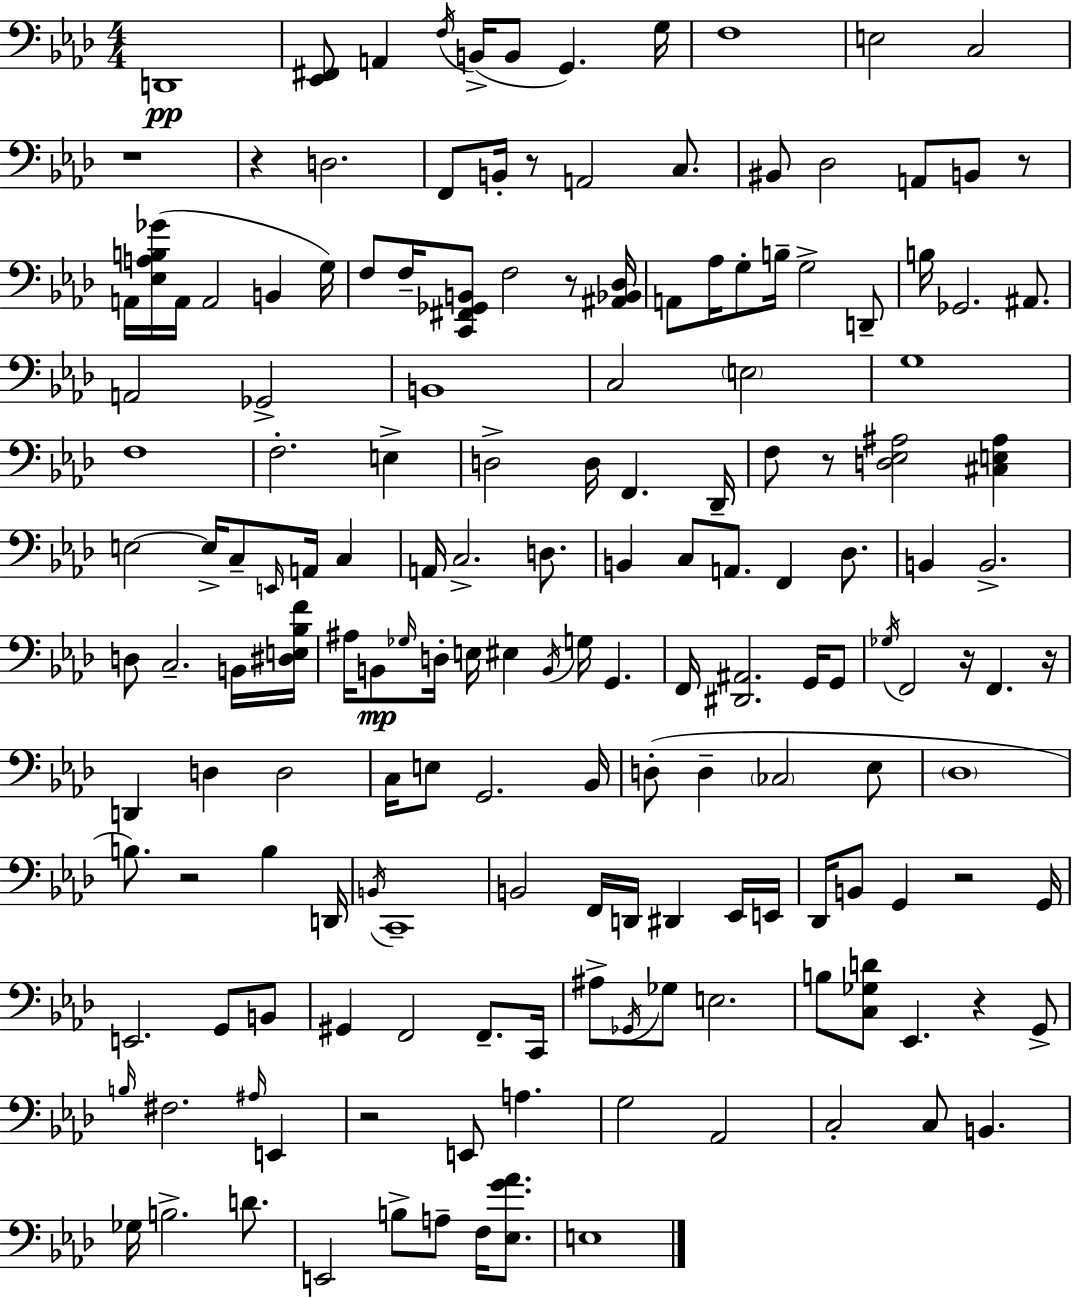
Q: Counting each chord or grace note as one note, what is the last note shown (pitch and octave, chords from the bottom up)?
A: E3